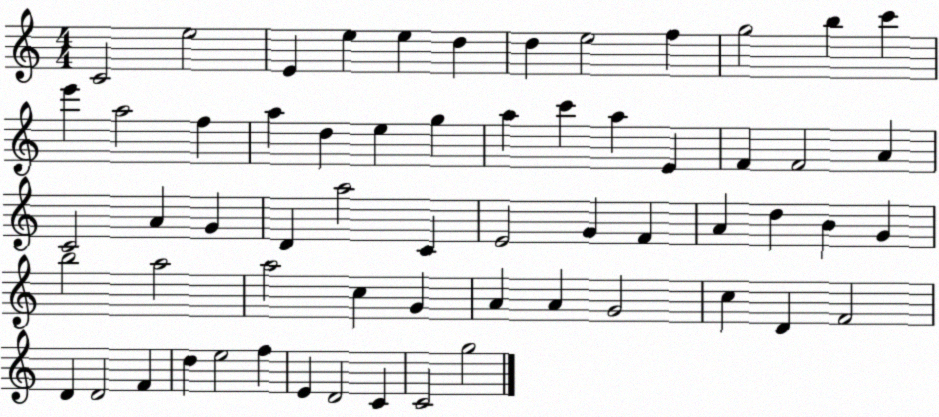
X:1
T:
M:4/4
L:1/8
K:C
C4 e4 | E2 e2 e2 d2 | d2 e4 f2 | g4 b2 c'2 |
e'2 a4 f2 | a2 d2 e2 g2 | a2 c'2 a2 E2 | F2 F4 A2 |
C4 A2 G2 | D2 a4 C2 | E4 G2 F2 | A2 d2 B2 G2 |
b4 a4 | a4 c2 G2 | A2 A2 G4 | c2 D2 F4 |
D2 D4 F2 | d2 e4 f2 | E2 D4 C2 | C4 g4 |]